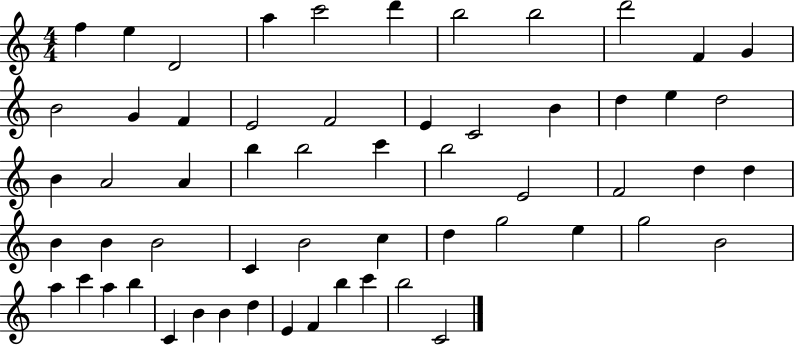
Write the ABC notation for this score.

X:1
T:
M:4/4
L:1/8
K:C
f2 e2 D4 | a2 c'4 d'2 | b4 b4 | d'4 F2 G2 |
B4 G2 F2 | E4 F4 | E2 C4 B2 | d2 e2 d4 |
B2 A4 A2 | b2 b4 c'2 | b4 E4 | F4 d2 d2 |
B2 B2 B4 | C2 B4 c2 | d2 g4 e2 | g4 B4 |
a2 c'2 a2 b2 | C2 B2 B2 d2 | E2 F2 b2 c'2 | b4 C4 |]